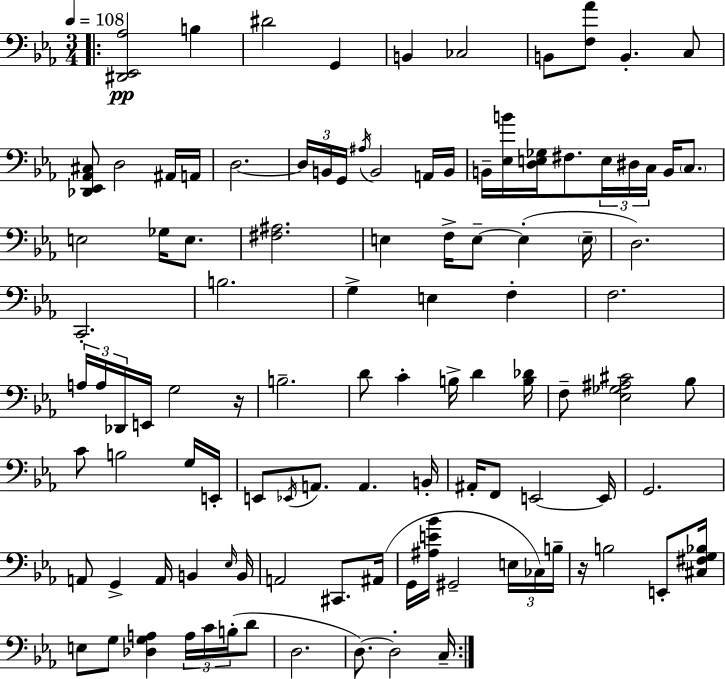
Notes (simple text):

[D#2,Eb2,Ab3]/h B3/q D#4/h G2/q B2/q Cb3/h B2/e [F3,Ab4]/e B2/q. C3/e [Db2,Eb2,Ab2,C#3]/e D3/h A#2/s A2/s D3/h. 3(D3/s B2/s G2/s) {A#3/s} B2/h A2/s B2/s B2/s [Eb3,B4]/s [D3,E3,Gb3]/s F#3/e. 3(E3/s D#3/s C3/s) B2/s C3/e. E3/h Gb3/s E3/e. [F#3,A#3]/h. E3/q F3/s E3/e E3/q E3/s D3/h. C2/h. B3/h. G3/q E3/q F3/q F3/h. 3(A3/s A3/s Db2/s) E2/s G3/h R/s B3/h. D4/e C4/q B3/s D4/q [B3,Db4]/s F3/e [Eb3,Gb3,A#3,C#4]/h Bb3/e C4/e B3/h G3/s E2/s E2/e {Eb2/s} A2/e. A2/q. B2/s A#2/s F2/e E2/h E2/s G2/h. A2/e G2/q A2/s B2/q {Eb3/s} B2/s A2/h C#2/e. A#2/s G2/s [A#3,E4,Bb4]/s G#2/h 3(E3/s Cb3/s B3/s) R/s B3/h E2/e [C#3,F#3,G3,Bb3]/s E3/e G3/e [Db3,G3,A3]/q 3(A3/s C4/s B3/s) D4/e D3/h. D3/e. D3/h C3/s